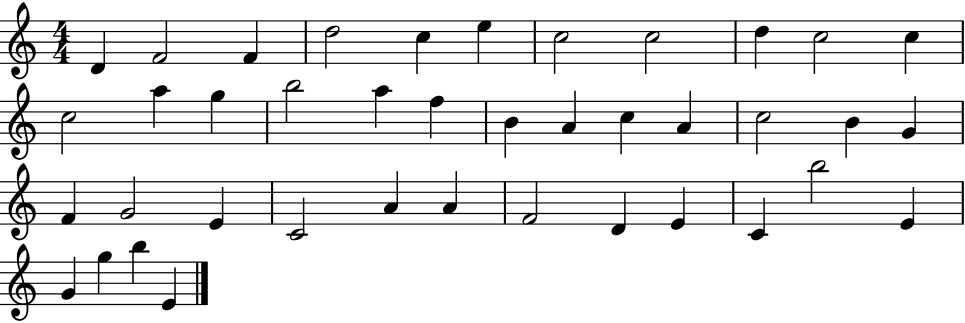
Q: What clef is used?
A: treble